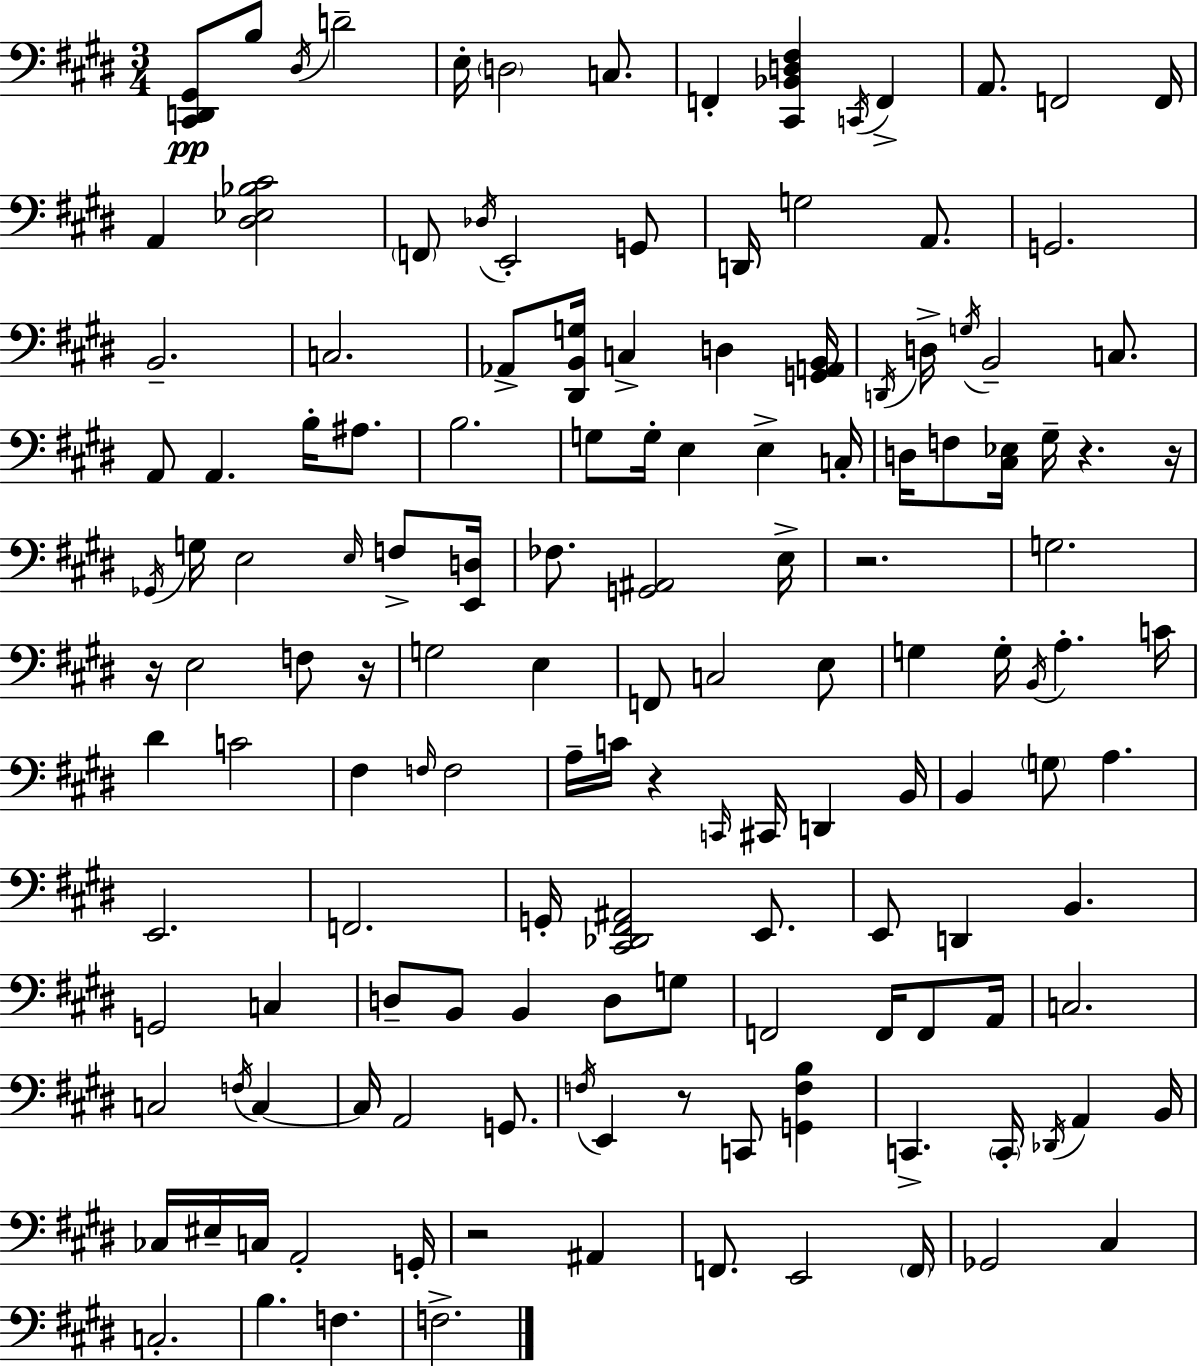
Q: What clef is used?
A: bass